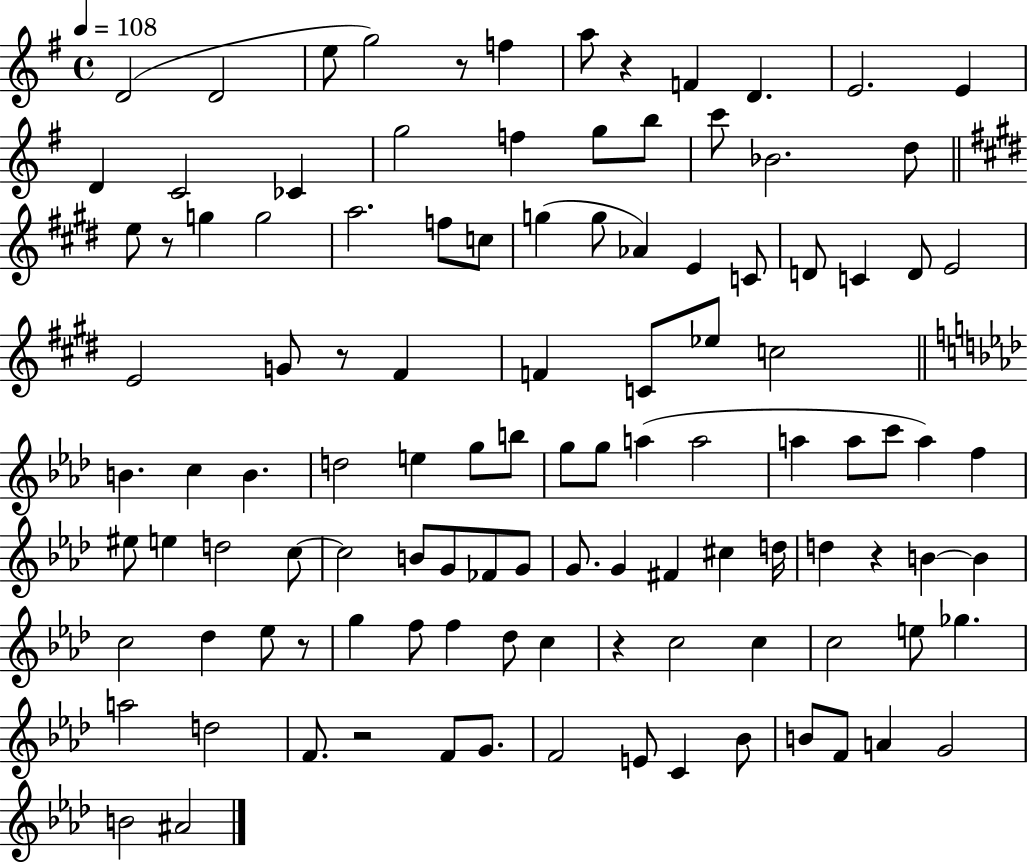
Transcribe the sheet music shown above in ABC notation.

X:1
T:
M:C
L:1/8
Q:1/4=108
K:G
(D4 D4 | e g4) z =f2 | a z2 =F2 D3 | E6 E2 |
D2 C4 _C2 | g4 =f2 g b | c' _B6 d ||
K:E
e z =g2 =g4 | a6 =f =c | (=g2 =g _A2) E2 =C | =D =C2 =D E4 |
E4 =G z F2 | =F2 =C _e =c4 ||
K:Ab
=B3 c2 =B3 | =d4 =e2 g =b | g g (=a2 =a4 | =a2 =a c' =a2) f2 |
^e =e2 =d4 c- | c4 =B G _F G | G3/2 G2 ^F2 ^c2 =d/2 | =d2 z2 =B2- =B2 |
c4 d2 e z | g2 f f2 d c2 | z2 c4 c2 | c4 =e _g3 |
=a4 =d4 | F3/2 z4 F G3/2 | F4 =E C2 B | =B F =A2 G4 |
=B4 ^A4 |]